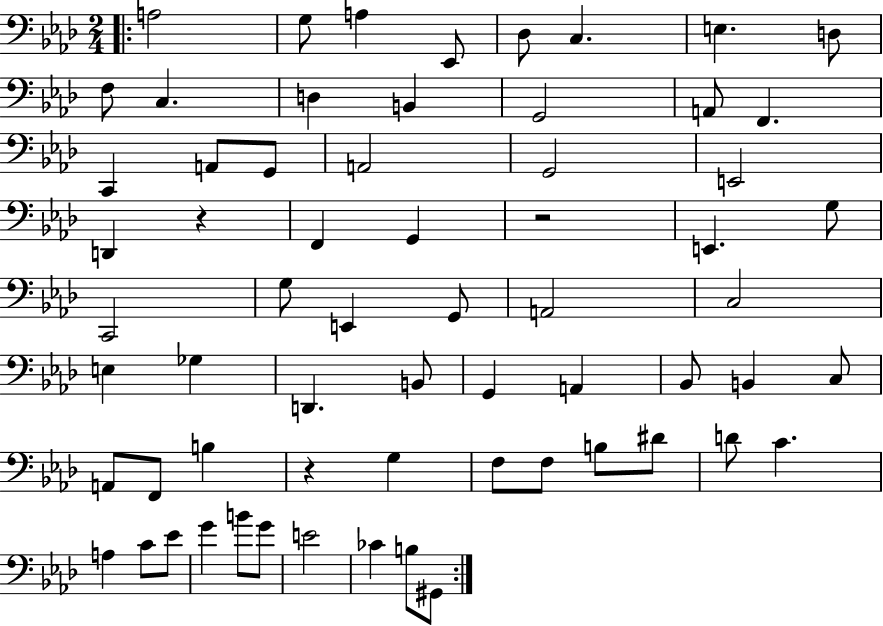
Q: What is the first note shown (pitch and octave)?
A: A3